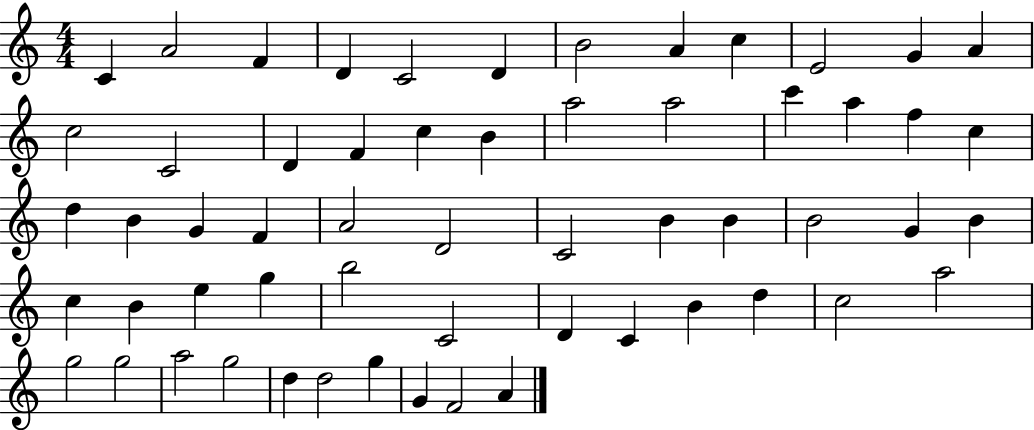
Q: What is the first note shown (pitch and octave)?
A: C4